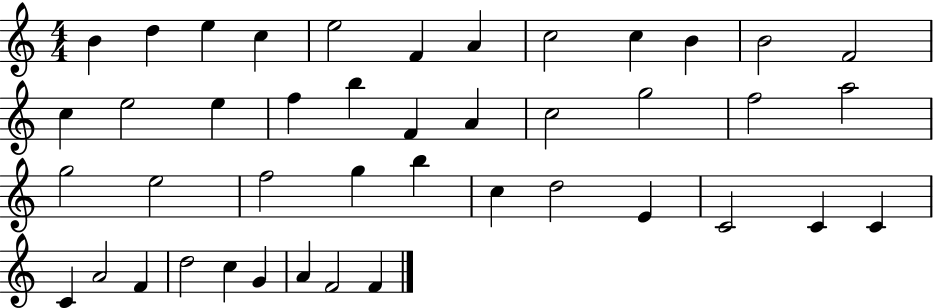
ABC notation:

X:1
T:
M:4/4
L:1/8
K:C
B2 d2 e2 c2 | e4 F2 A2 | c4 c2 B2 | B4 F4 |
c2 e4 e2 | f2 b2 F2 A2 | c4 g4 | f4 a4 |
g4 e4 | f4 g2 b2 | c2 d4 E2 | C4 C2 C2 |
C2 A4 F2 | d4 c2 G2 | A2 F4 F2 |]